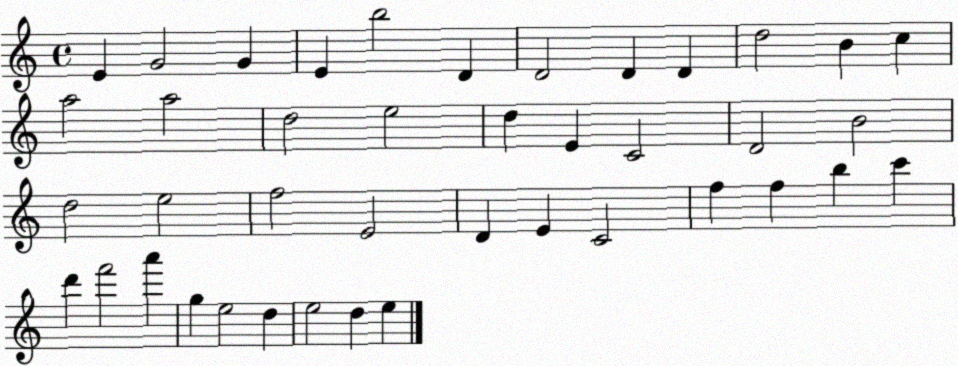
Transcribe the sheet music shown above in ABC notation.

X:1
T:
M:C
L:1/8
K:C
E2 G4 G2 | E2 b4 D2 | D4 D2 D2 | d4 B2 c2 |
a4 a4 | d4 e4 | d2 E2 C4 | D4 B4 |
d4 e4 | f4 E4 | D2 E2 C4 | f2 f2 b2 c'2 |
d'2 f'4 a'2 | g2 e4 d2 | e4 d2 e2 |]